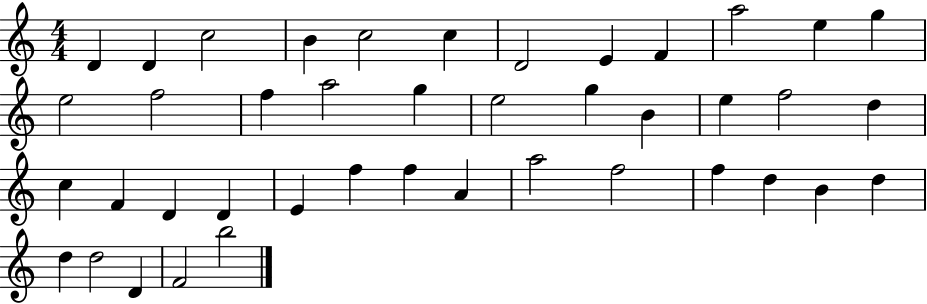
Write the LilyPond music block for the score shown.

{
  \clef treble
  \numericTimeSignature
  \time 4/4
  \key c \major
  d'4 d'4 c''2 | b'4 c''2 c''4 | d'2 e'4 f'4 | a''2 e''4 g''4 | \break e''2 f''2 | f''4 a''2 g''4 | e''2 g''4 b'4 | e''4 f''2 d''4 | \break c''4 f'4 d'4 d'4 | e'4 f''4 f''4 a'4 | a''2 f''2 | f''4 d''4 b'4 d''4 | \break d''4 d''2 d'4 | f'2 b''2 | \bar "|."
}